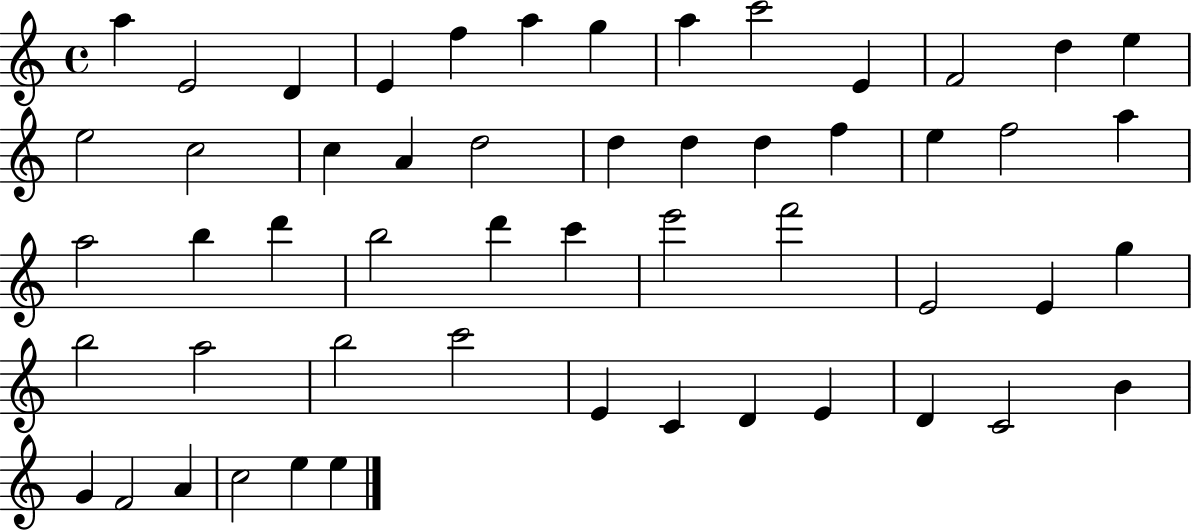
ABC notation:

X:1
T:
M:C
L:1/8
K:C
a2 E4 D2 | E2 f2 a2 g2 | a2 c'4 E2 | F4 d2 e2 |
e4 c4 | c2 A2 d4 | d2 d2 d2 f2 | e2 f4 a2 |
a4 b2 d'2 | b4 d'2 c'2 | e'4 f'4 | E4 E2 g2 |
b4 a4 | b4 c'4 | E2 C2 D2 E2 | D2 C4 B2 |
G2 F4 A2 | c4 e2 e2 |]